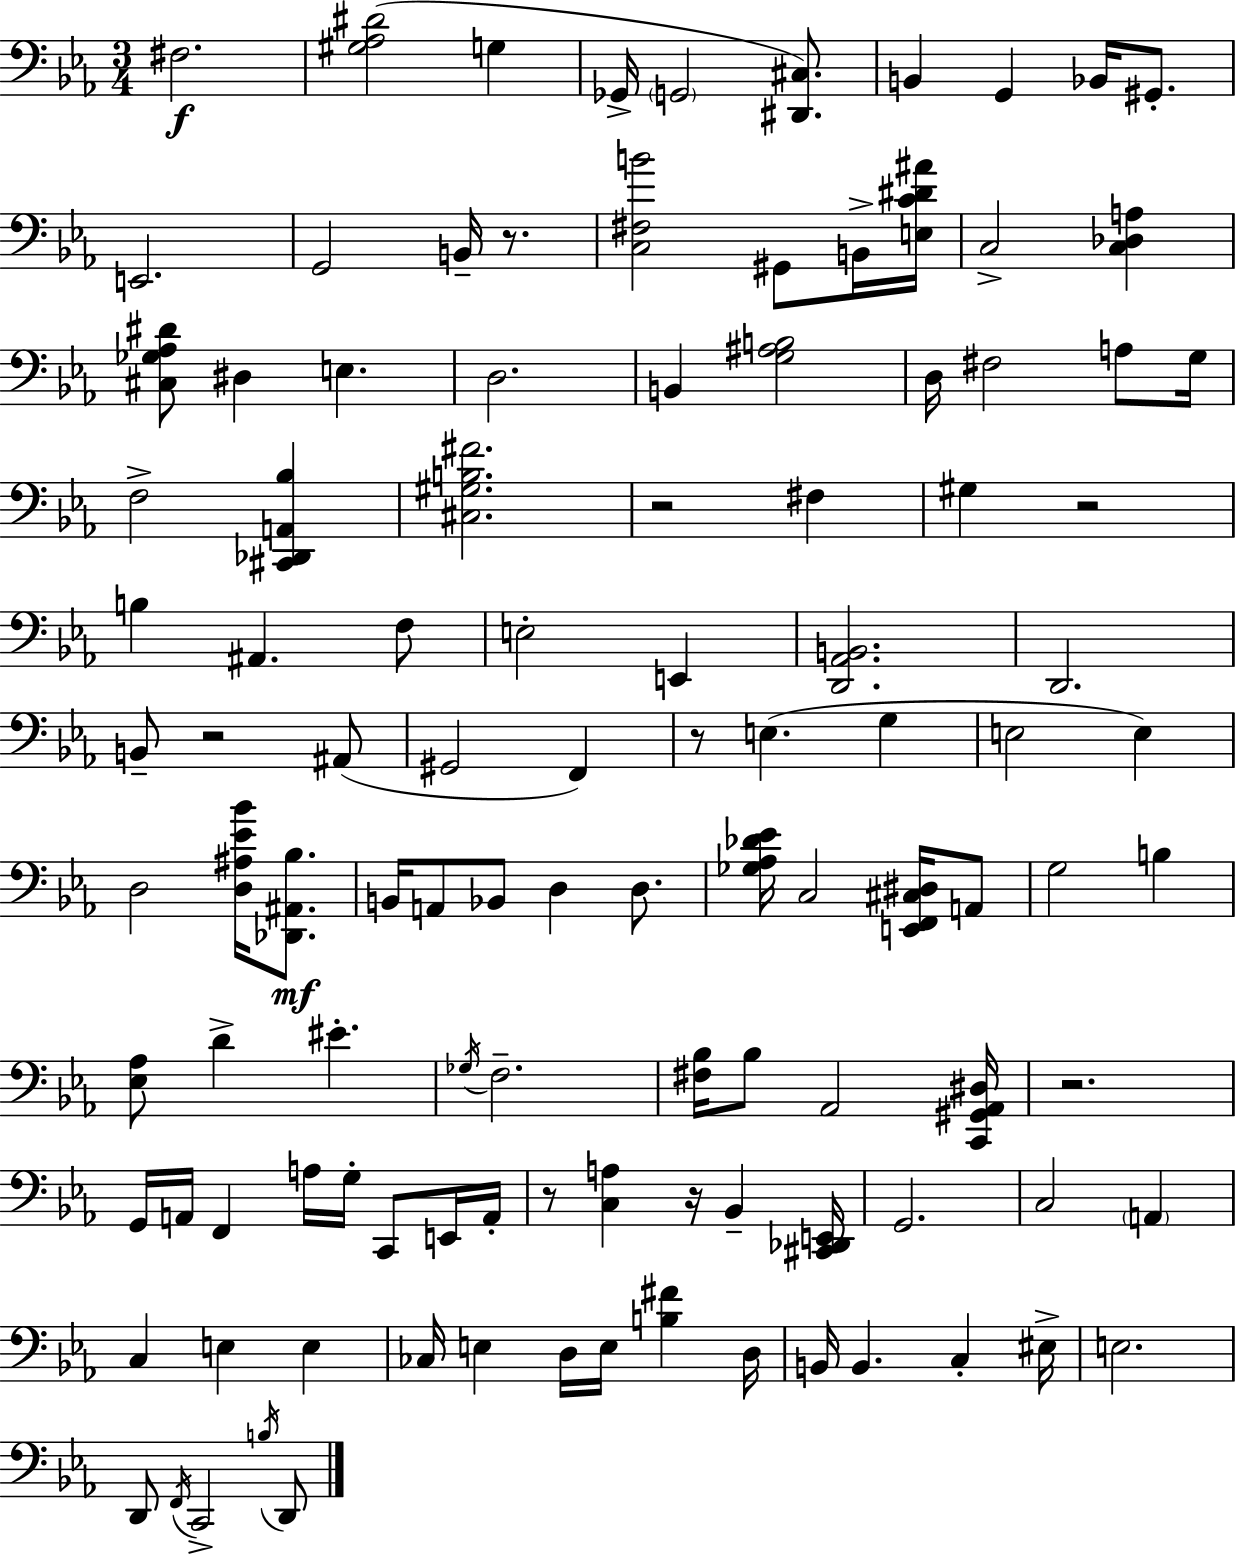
X:1
T:
M:3/4
L:1/8
K:Eb clef=bass
!f!^F,6 | ([^G,A,^D]4 =G,2 | !accent!_G,,/2 =G,,4 [^D,,^C,]3/2) | =B,,2 G,,2 _B,,/2 .^G,,3/2 |
=E,,6 | G,,4 !tenuto!=B,,/2 z3/2 | [C,^F,=B]4 ^G,, !accent!=B,,/2 [=E,C^D^A]/2 | !accent!C,4 [C,_D,=A,]2 |
[^C,_G,A,^D] ^D,2 =E,3 | D,6 | =B,,2 [G,^A,=B,]4 | D,/2 ^F,4 =A, G,/2 |
!accent!F,4 [^C,,_D,,=A,,B,]2 | [^C,^G,=B,^F]6 | z4 ^F,2 | ^G,2 z4 |
=B,2 ^A,,3 F, | .=E,4 =E,,2 | [D,,A,,=B,,]6 | D,,6 |
!tenuto!=B,, z4 (^A,, | ^G,,4 F,,2) | z (=E,3 G,2 | =E,4 =E,2) |
D,4 [D,^A,EB]/2 !mf![_D,,^A,,B,]3/2 | =B,,/2 =A,, _B,, D,2 D,3/2 | [_G,A,_DE]/2 C,4 [=E,,F,,^C,^D,]/2 =A,, | G,4 =B,2 |
[E,A,] !accent!D2 .^E3 | {/_G,/2} !tenuto!F,6 | [^F,B,]/2 B, A,,4 [C,,^G,,A,,^D,]/2 | z6 |
G,,/2 =A,,/2 F,,2 =A,/2 .G,/2 C,, =E,,/2 .=A,,/2 | z [C,=A,]2 z/2 !tenuto!B,,2 [^C,,_D,,=E,,]/2 | G,,6 | C,4 =A,,2 |
C,2 =E,2 =E,2 | _C,/2 =E,2 D,/2 =E,/2 [=B,^F]2 D,/2 | =B,,/2 =B,,3 .C,2 !accent!^E,/2 | =E,6 |
D,, {/F,,/2} !accent!C,,4 {/=B,/2} D,, |]